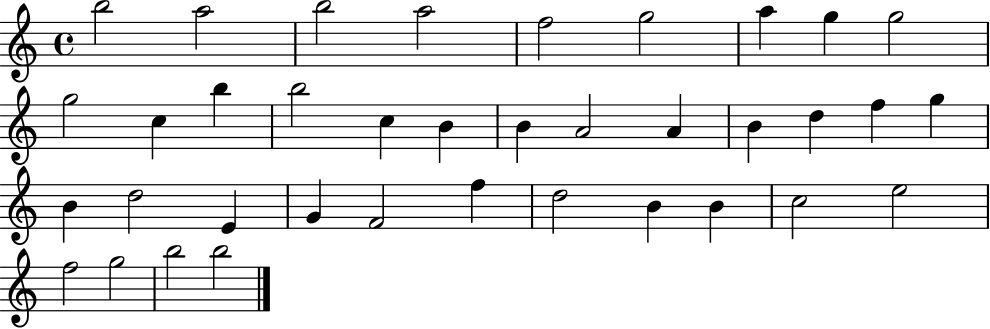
B5/h A5/h B5/h A5/h F5/h G5/h A5/q G5/q G5/h G5/h C5/q B5/q B5/h C5/q B4/q B4/q A4/h A4/q B4/q D5/q F5/q G5/q B4/q D5/h E4/q G4/q F4/h F5/q D5/h B4/q B4/q C5/h E5/h F5/h G5/h B5/h B5/h